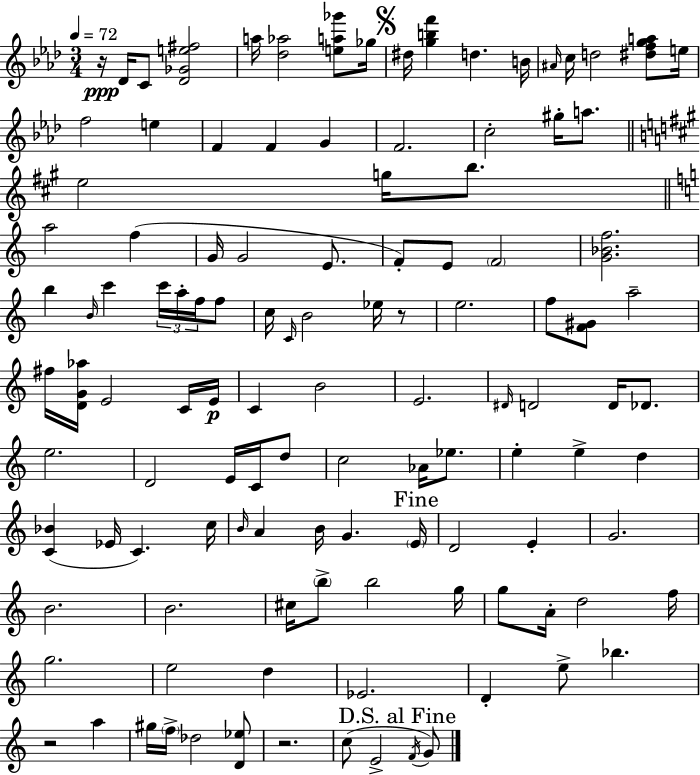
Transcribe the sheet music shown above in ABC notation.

X:1
T:
M:3/4
L:1/8
Q:1/4=72
K:Ab
!ppp!z/2 D/2 C [D_G=e^f]4 | =a/2 [d_a]4 [=e=a_g'] _g/2 !segno!| ^d/2 [g=bf']2 =d3 =B/2 | {^A/2} c/2 =d4 [^dfg=a] =e/2 |
f4 =e2 | F2 F2 G2 | F6 | .c4 .^g/2 =a3/2 ||
K:A
e4 =g/2 b3/2 ||
K:C
a4 (f2 | G/2 G4 E3/2 | .F) E F4 | [G_Bf]6 |
b2 {B/2} c'2 (3c'/2 .a/2 f/2 f | c/2 {C/2} B4 _e/2 z | e6 | f [F^G] !tenuto!a4 |
^f/2 [DG_a]/2 E4 C/2 !p!E/2 | C2 B4 | E6 | {^D/2} =D4 =D/2 _D3/2 |
e6 | D4 E/2 C/2 d | c4 _A/2 _e3/2 | .e2 !accent!e2 d2 |
([C_B]2 _E/2 C3) c/2 | {B/2} A2 B/2 G3 E/2 "^Fine"| D4 .E2 | G6 |
B6 | B6 | ^c/2 !accent!b b4 g/2 | g .A/2 d4 f/2 |
g6 | e4 d2 | _E6 | .D2 !accent!e _b3 |
z4 a2 | ^g/2 !accent!f/2 _d4 [=D_e] | z6 | (c !accent!E4 {/F/2} G) "^D.S. al Fine"|]